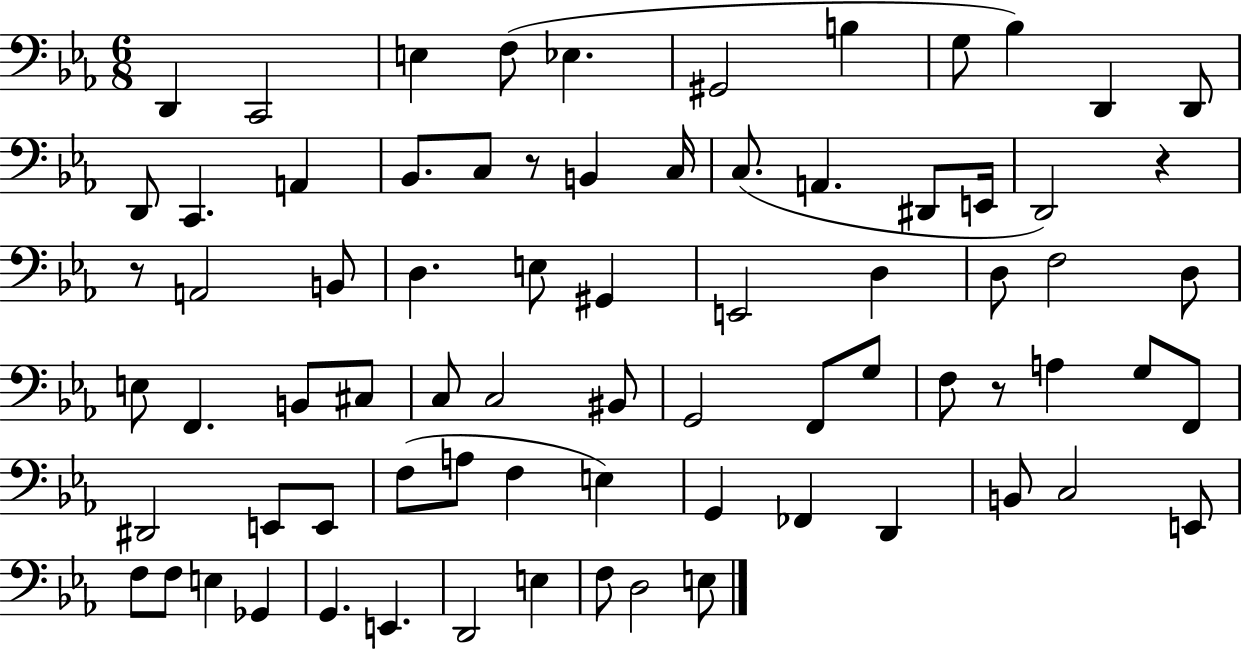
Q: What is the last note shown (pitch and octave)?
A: E3